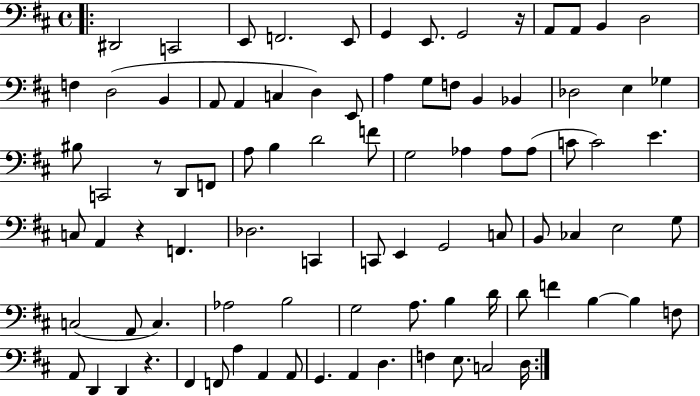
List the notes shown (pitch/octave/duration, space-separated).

D#2/h C2/h E2/e F2/h. E2/e G2/q E2/e. G2/h R/s A2/e A2/e B2/q D3/h F3/q D3/h B2/q A2/e A2/q C3/q D3/q E2/e A3/q G3/e F3/e B2/q Bb2/q Db3/h E3/q Gb3/q B#3/e C2/h R/e D2/e F2/e A3/e B3/q D4/h F4/e G3/h Ab3/q Ab3/e Ab3/e C4/e C4/h E4/q. C3/e A2/q R/q F2/q. Db3/h. C2/q C2/e E2/q G2/h C3/e B2/e Cb3/q E3/h G3/e C3/h A2/e C3/q. Ab3/h B3/h G3/h A3/e. B3/q D4/s D4/e F4/q B3/q B3/q F3/e A2/e D2/q D2/q R/q. F#2/q F2/e A3/q A2/q A2/e G2/q. A2/q D3/q. F3/q E3/e. C3/h D3/s